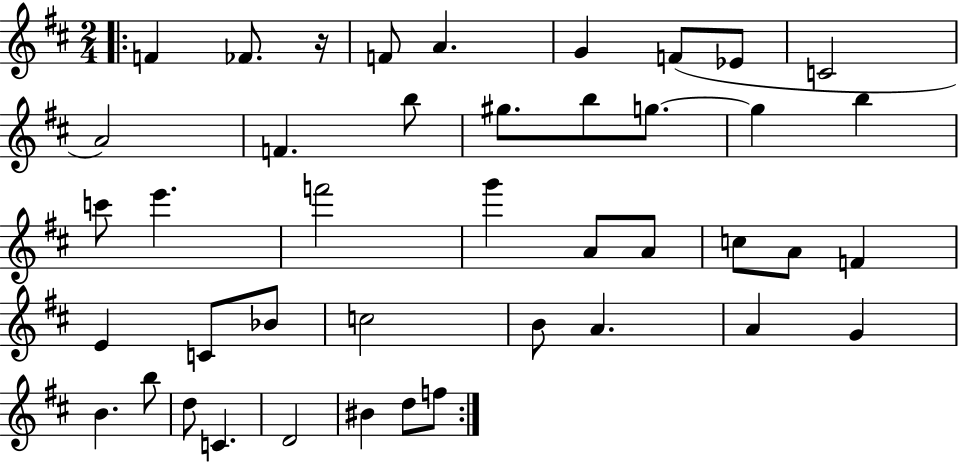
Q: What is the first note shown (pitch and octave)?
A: F4